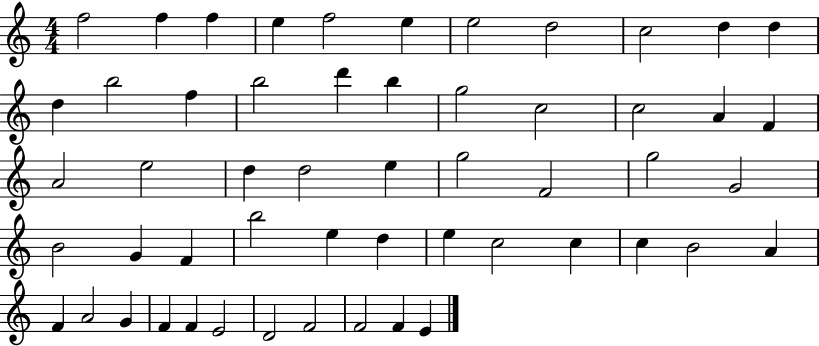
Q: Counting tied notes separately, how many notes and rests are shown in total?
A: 54